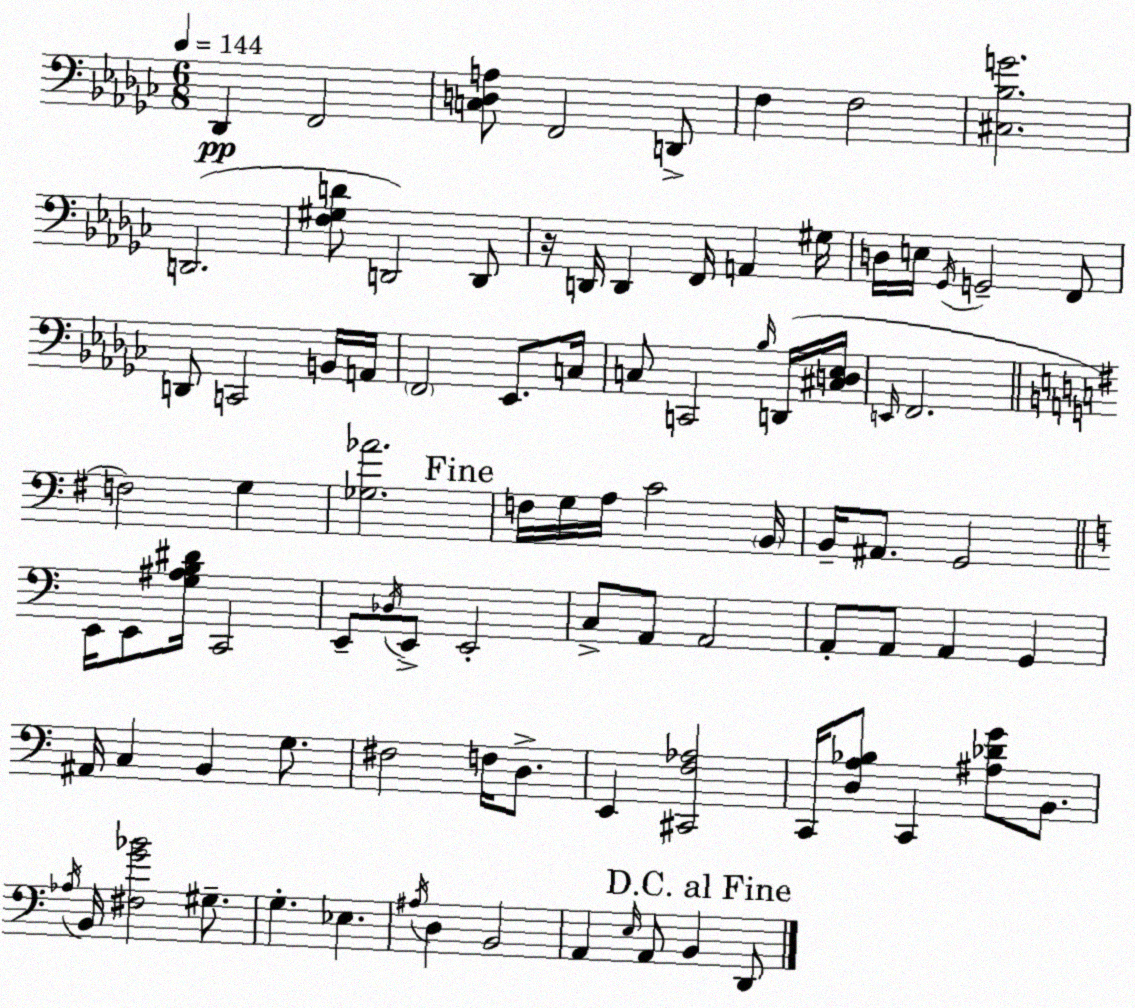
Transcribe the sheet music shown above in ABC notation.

X:1
T:
M:6/8
L:1/8
Q:1/4=144
K:Ebm clef=bass
!pp!D,,2 F,,4 | [=C,=D,=A,] F,,4 !accent!=D,, | F,2 F,4 | [^C,B,=G]6 |
(=D,,6 | [F,^G,=D] =D,,4) =D,, | z/2 =D,,/2 =D,,2 F,,/2 =A,,2 ^G,/2 | =D,/2 =E,/2 {/G,,/2} !tenuto!=G,,4 F,, |
=D,, =C,,4 =B,,/2 =A,,/2 | F,,4 E,,3/2 =C,/2 | =C, =C,,4 {B,/2} (=D,,/2 [^C,=D,E,]/2 | {=E,,/2} F,,6 ||
K:G clef=bass
=F,4) G,2 | [_G,_A]6 "^Fine"| =F,/2 G,/2 A,/2 C4 B,,/2 | !tenuto!B,,/2 ^A,,3/2 G,,4 ||
K:C clef=bass
E,,/2 E,, [G,^A,B,^D]/2 C,,4 | !tenuto!E,, {/_D,/2} !accent!E,, .E,,4 | !accent!C, A,, A,,4 | .A,, A,, A,,2 G,,2 |
^A,,/2 C,2 B,,2 G,3/2 | ^F,4 =F,/2 !accent!D,3/2 | E,,2 [^C,,F,_A,]4 | C,,/2 [D,A,_B,] C,,2 [^A,_DG] =B,,3/2 |
{/_A,/2} B,,/2 [^F,G_B]4 !tenuto!^G,3/2 | .G,3 _E,3 | {/^A,/2} D,2 B,,4 | A,,2 {E,/2} A,, B,,2 D,, "^D.C. al Fine"|]